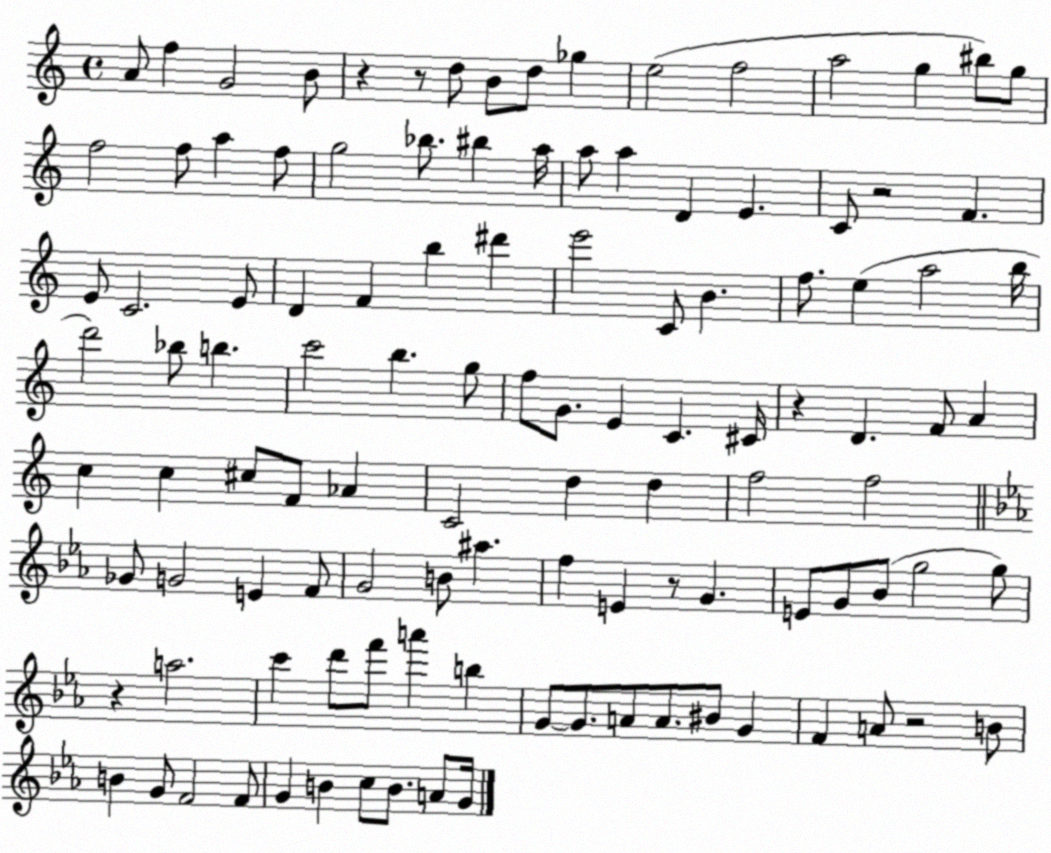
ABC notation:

X:1
T:
M:C
L:1/8
K:C
A f2 G4 B | z2 z d B d _g2 | (e4 f4 | a4 g2 ^b) g |
f4 f a2 f | g4 _b3/2 ^b2 a/2 | a a2 D2 E3 | C z4 F3 |
E C6 E | D2 F2 b2 ^d'2 | e'4 C B3 | f3/2 (e2 a4 b/2 |
d'4) _b =b3 | c'4 b3 g | f G3/2 E2 C3 ^C/2 | z2 D3 F A2 |
c2 c2 ^c F _A2 | C4 d2 d2 | f4 f4 ||
K:Cm
_G =G4 =E2 F | G4 =B ^a3 | f2 =E2 z G3 | =E G (B g4 g) |
z2 =a6 | c'2 d' f' =a'2 =b2 | G- G3/2 =A =A3/2 ^B G2 | F2 =A z4 =B |
=B2 G F4 F | G2 =B2 c =B3/2 =A G/2 |]